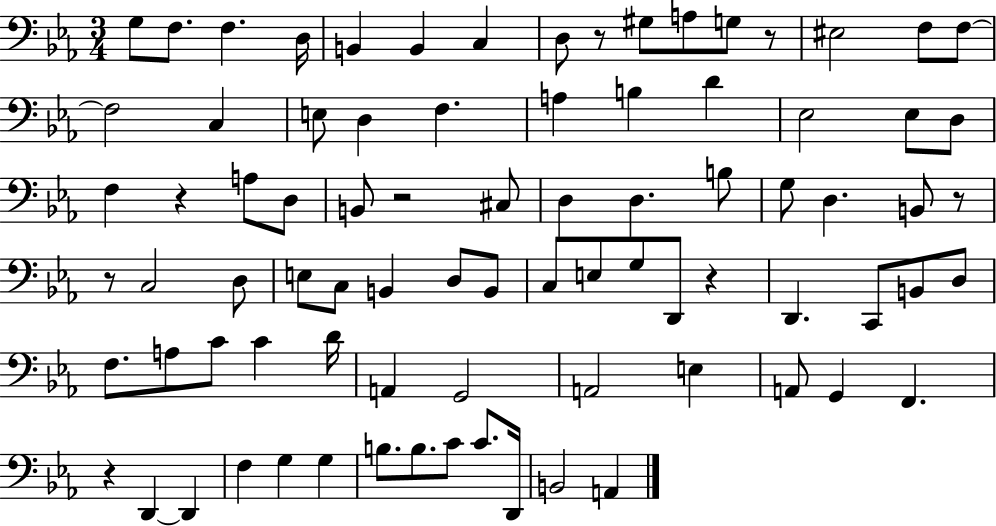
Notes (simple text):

G3/e F3/e. F3/q. D3/s B2/q B2/q C3/q D3/e R/e G#3/e A3/e G3/e R/e E#3/h F3/e F3/e F3/h C3/q E3/e D3/q F3/q. A3/q B3/q D4/q Eb3/h Eb3/e D3/e F3/q R/q A3/e D3/e B2/e R/h C#3/e D3/q D3/q. B3/e G3/e D3/q. B2/e R/e R/e C3/h D3/e E3/e C3/e B2/q D3/e B2/e C3/e E3/e G3/e D2/e R/q D2/q. C2/e B2/e D3/e F3/e. A3/e C4/e C4/q D4/s A2/q G2/h A2/h E3/q A2/e G2/q F2/q. R/q D2/q D2/q F3/q G3/q G3/q B3/e. B3/e. C4/e C4/e. D2/s B2/h A2/q